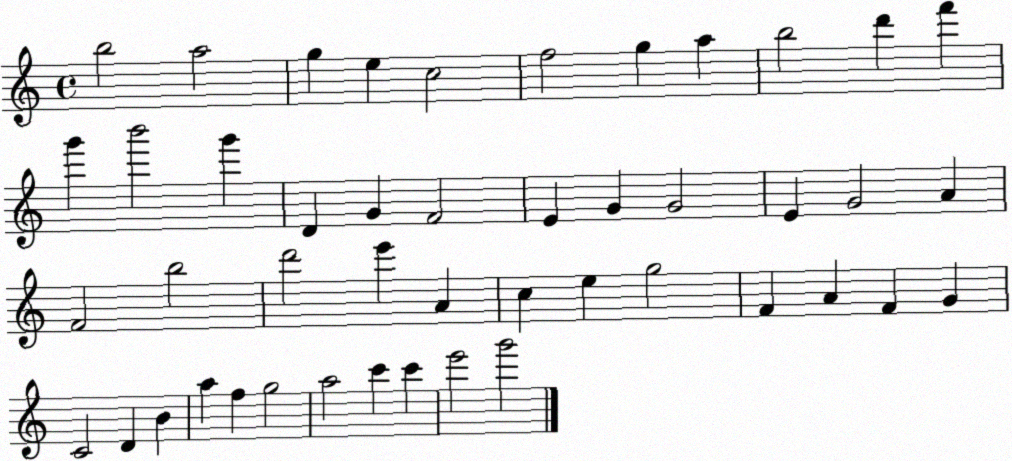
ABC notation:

X:1
T:
M:C
L:1/8
K:C
b4 a4 | g2 e2 c4 | f4 g2 a2 | b4 d'2 f'2 |
g'2 b'4 g'2 | D2 G2 F4 | E2 G2 G4 | E2 G4 A2 |
F4 b4 | d'4 e'2 A2 | c2 e2 g4 | F2 A2 F2 G2 |
C4 D2 B2 | a2 f2 g4 | a4 c'2 c'2 | e'4 g'4 |]